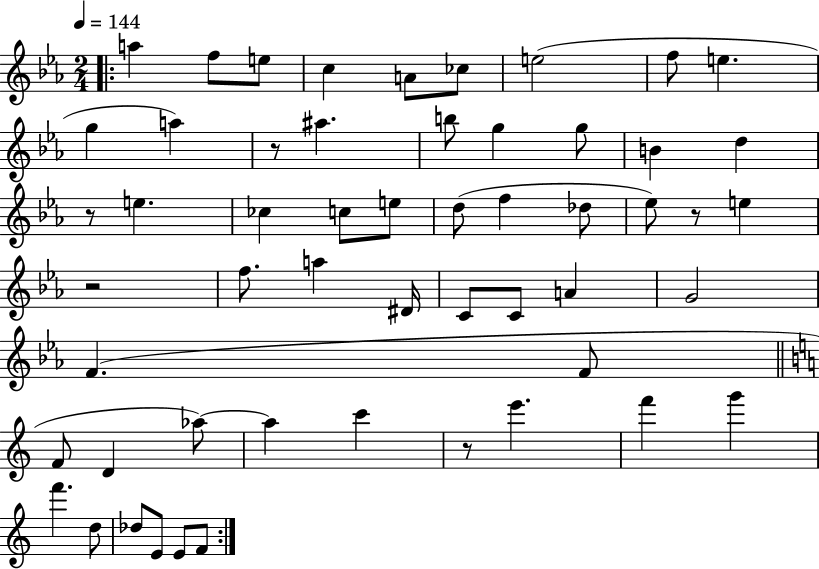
A5/q F5/e E5/e C5/q A4/e Cb5/e E5/h F5/e E5/q. G5/q A5/q R/e A#5/q. B5/e G5/q G5/e B4/q D5/q R/e E5/q. Cb5/q C5/e E5/e D5/e F5/q Db5/e Eb5/e R/e E5/q R/h F5/e. A5/q D#4/s C4/e C4/e A4/q G4/h F4/q. F4/e F4/e D4/q Ab5/e Ab5/q C6/q R/e E6/q. F6/q G6/q F6/q. D5/e Db5/e E4/e E4/e F4/e